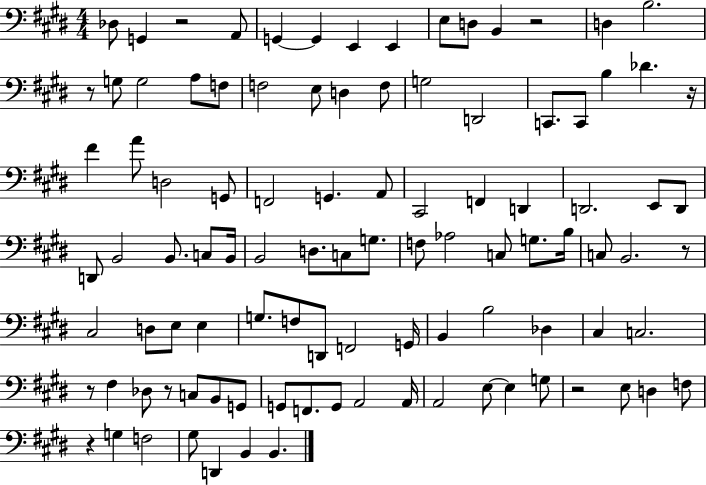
{
  \clef bass
  \numericTimeSignature
  \time 4/4
  \key e \major
  des8 g,4 r2 a,8 | g,4~ g,4 e,4 e,4 | e8 d8 b,4 r2 | d4 b2. | \break r8 g8 g2 a8 f8 | f2 e8 d4 f8 | g2 d,2 | c,8. c,8 b4 des'4. r16 | \break fis'4 a'8 d2 g,8 | f,2 g,4. a,8 | cis,2 f,4 d,4 | d,2. e,8 d,8 | \break d,8 b,2 b,8. c8 b,16 | b,2 d8. c8 g8. | f8 aes2 c8 g8. b16 | c8 b,2. r8 | \break cis2 d8 e8 e4 | g8. f8 d,8 f,2 g,16 | b,4 b2 des4 | cis4 c2. | \break r8 fis4 des8 r8 c8 b,8 g,8 | g,8 f,8. g,8 a,2 a,16 | a,2 e8~ e4 g8 | r2 e8 d4 f8 | \break r4 g4 f2 | gis8 d,4 b,4 b,4. | \bar "|."
}